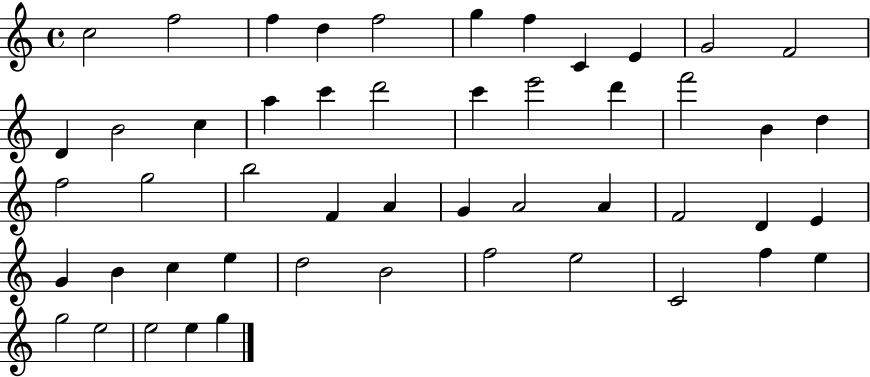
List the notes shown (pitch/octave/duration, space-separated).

C5/h F5/h F5/q D5/q F5/h G5/q F5/q C4/q E4/q G4/h F4/h D4/q B4/h C5/q A5/q C6/q D6/h C6/q E6/h D6/q F6/h B4/q D5/q F5/h G5/h B5/h F4/q A4/q G4/q A4/h A4/q F4/h D4/q E4/q G4/q B4/q C5/q E5/q D5/h B4/h F5/h E5/h C4/h F5/q E5/q G5/h E5/h E5/h E5/q G5/q